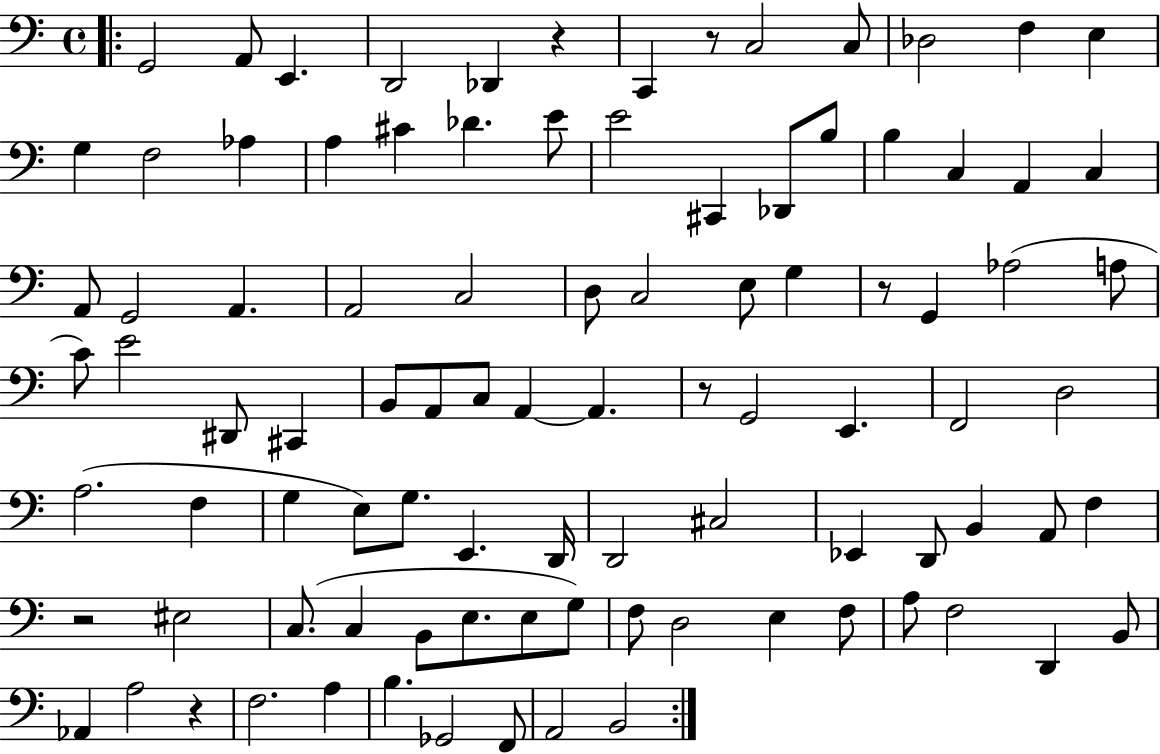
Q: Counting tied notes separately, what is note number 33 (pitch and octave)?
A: C3